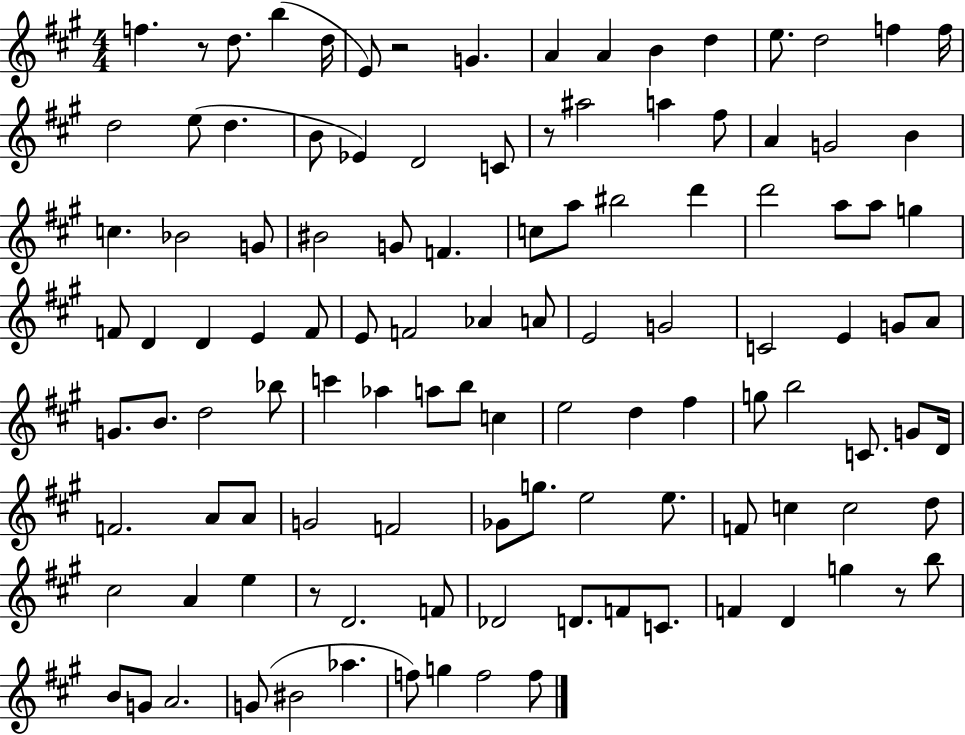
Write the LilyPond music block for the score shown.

{
  \clef treble
  \numericTimeSignature
  \time 4/4
  \key a \major
  f''4. r8 d''8. b''4( d''16 | e'8) r2 g'4. | a'4 a'4 b'4 d''4 | e''8. d''2 f''4 f''16 | \break d''2 e''8( d''4. | b'8 ees'4) d'2 c'8 | r8 ais''2 a''4 fis''8 | a'4 g'2 b'4 | \break c''4. bes'2 g'8 | bis'2 g'8 f'4. | c''8 a''8 bis''2 d'''4 | d'''2 a''8 a''8 g''4 | \break f'8 d'4 d'4 e'4 f'8 | e'8 f'2 aes'4 a'8 | e'2 g'2 | c'2 e'4 g'8 a'8 | \break g'8. b'8. d''2 bes''8 | c'''4 aes''4 a''8 b''8 c''4 | e''2 d''4 fis''4 | g''8 b''2 c'8. g'8 d'16 | \break f'2. a'8 a'8 | g'2 f'2 | ges'8 g''8. e''2 e''8. | f'8 c''4 c''2 d''8 | \break cis''2 a'4 e''4 | r8 d'2. f'8 | des'2 d'8. f'8 c'8. | f'4 d'4 g''4 r8 b''8 | \break b'8 g'8 a'2. | g'8( bis'2 aes''4. | f''8) g''4 f''2 f''8 | \bar "|."
}